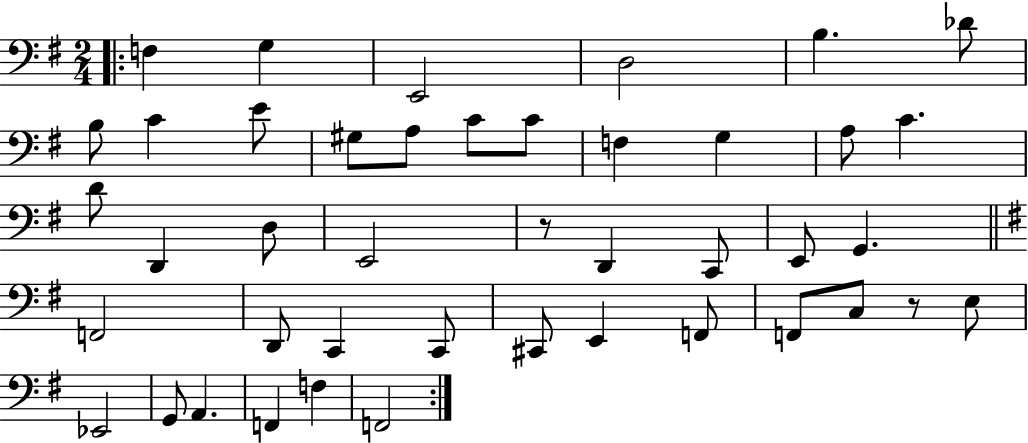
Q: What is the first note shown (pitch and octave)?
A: F3